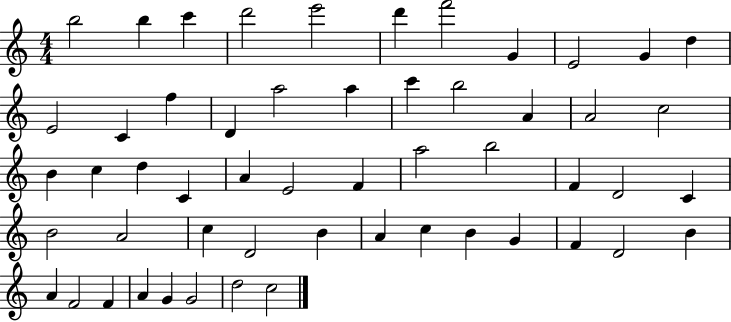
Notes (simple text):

B5/h B5/q C6/q D6/h E6/h D6/q F6/h G4/q E4/h G4/q D5/q E4/h C4/q F5/q D4/q A5/h A5/q C6/q B5/h A4/q A4/h C5/h B4/q C5/q D5/q C4/q A4/q E4/h F4/q A5/h B5/h F4/q D4/h C4/q B4/h A4/h C5/q D4/h B4/q A4/q C5/q B4/q G4/q F4/q D4/h B4/q A4/q F4/h F4/q A4/q G4/q G4/h D5/h C5/h